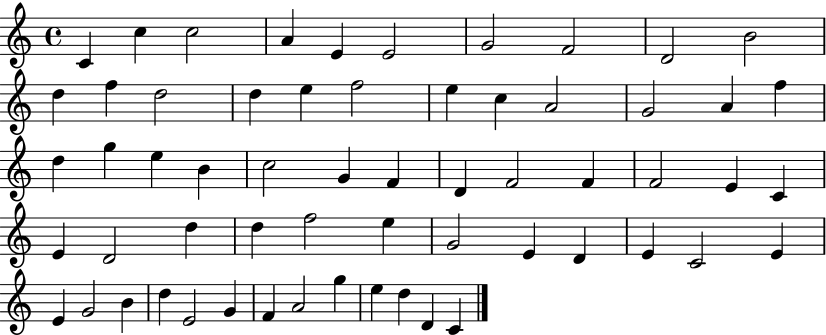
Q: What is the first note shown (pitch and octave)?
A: C4